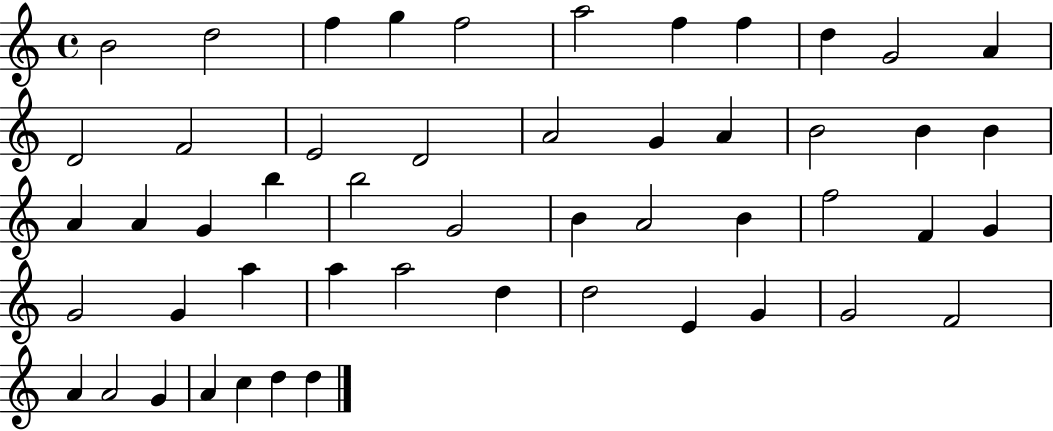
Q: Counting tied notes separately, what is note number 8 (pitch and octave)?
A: F5